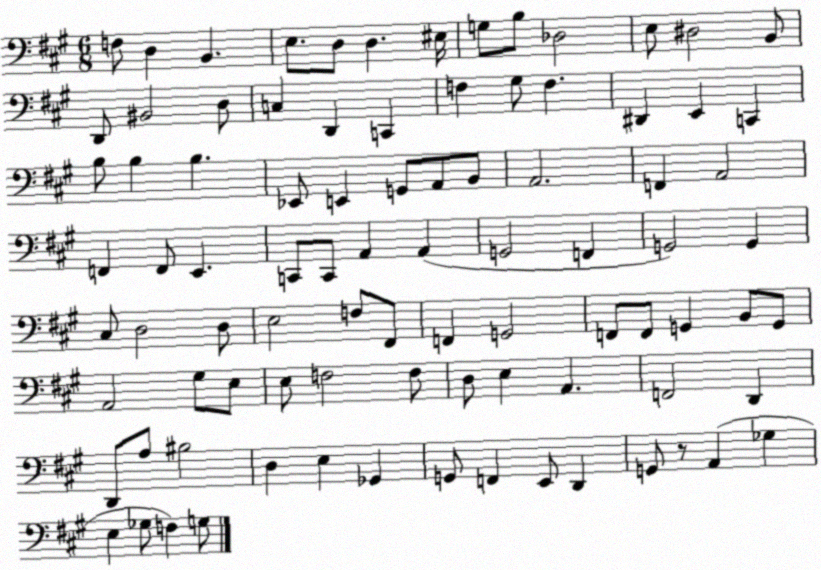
X:1
T:
M:6/8
L:1/8
K:A clef=bass
=F, D,2 B,,3 | E,3/2 D, D,3 ^E,/2 | =G, B, _D,4 | E, ^D,4 B,, |
D,, ^B,,4 D, | =C,2 D,,2 =C,,2 | =F,2 G, =F,3 | ^D,,2 E,,2 =C,,2 |
B, B,2 B,3 | _E,, =E,,2 =G,, A,, B,, | A,,6 | =F,,2 A,,4 |
=F,,2 =F,, E,,3 | =C,, =C,, A,,2 (A,,2 | =G,,4 =F,,2 | =G,,4) =G,,2 |
C, D,4 D, | E,4 =F, ^F,, | =F,,2 =G,,4 | =F,, =F,, =G,,2 B,, =G,, |
A,,4 G, E, | E, =F,4 =F, | D, E,2 A,,3 | =F,,4 D,,2 |
D,, A, ^B,4 | D,2 E,2 _G,,2 | =G,, =F,,2 E,, D,,2 | =G,, z (A,,2 _G,2 |
E,2 _G, =F,2) =G, |]